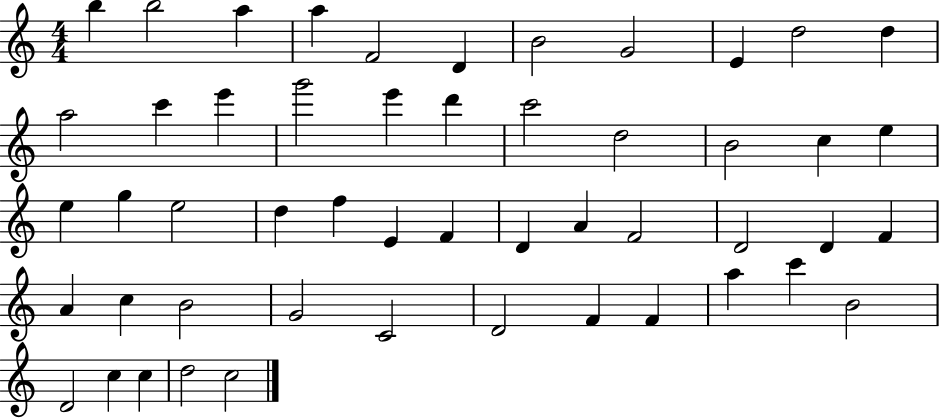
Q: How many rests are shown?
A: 0